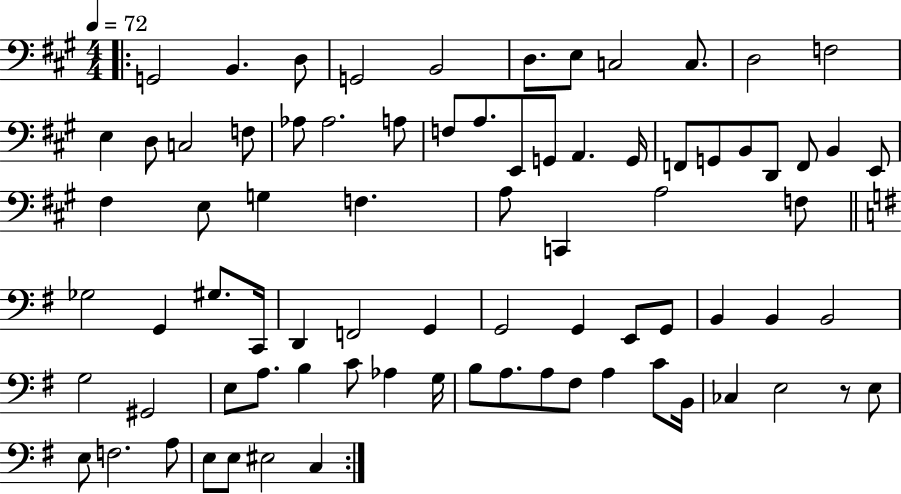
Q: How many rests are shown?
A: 1